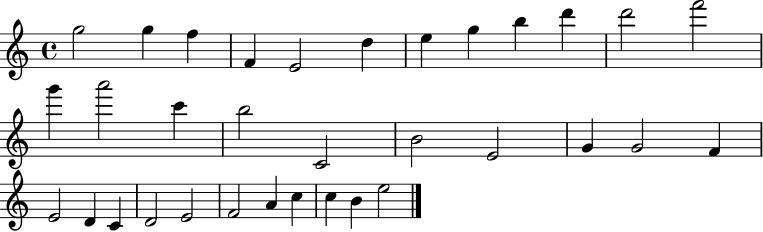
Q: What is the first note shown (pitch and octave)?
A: G5